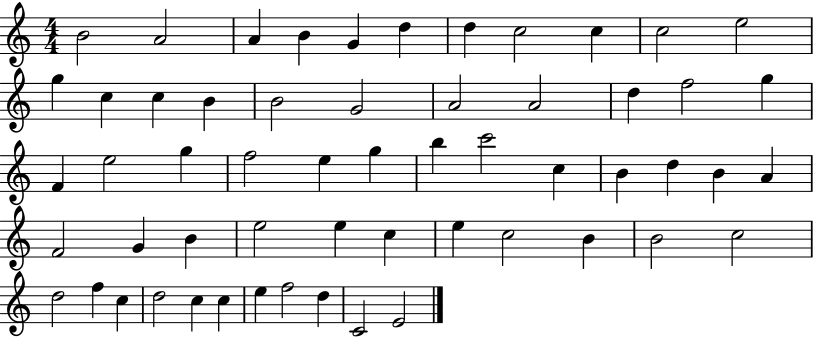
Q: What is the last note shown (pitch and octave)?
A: E4